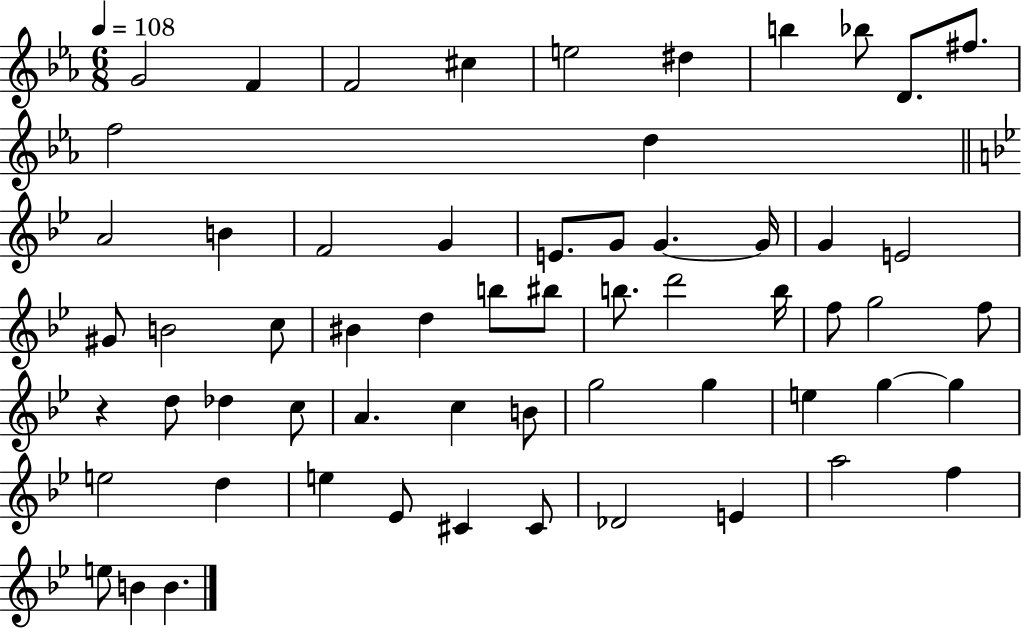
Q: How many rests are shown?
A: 1